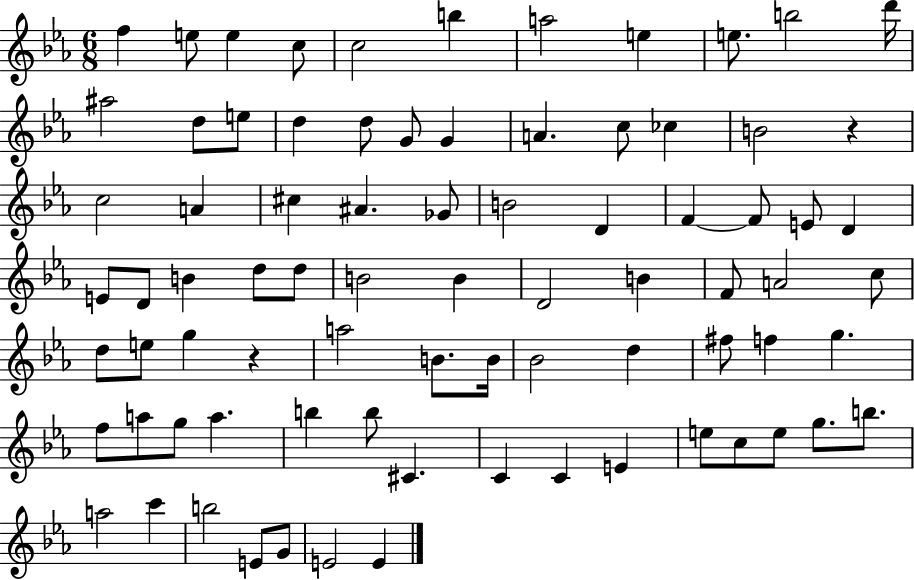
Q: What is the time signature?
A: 6/8